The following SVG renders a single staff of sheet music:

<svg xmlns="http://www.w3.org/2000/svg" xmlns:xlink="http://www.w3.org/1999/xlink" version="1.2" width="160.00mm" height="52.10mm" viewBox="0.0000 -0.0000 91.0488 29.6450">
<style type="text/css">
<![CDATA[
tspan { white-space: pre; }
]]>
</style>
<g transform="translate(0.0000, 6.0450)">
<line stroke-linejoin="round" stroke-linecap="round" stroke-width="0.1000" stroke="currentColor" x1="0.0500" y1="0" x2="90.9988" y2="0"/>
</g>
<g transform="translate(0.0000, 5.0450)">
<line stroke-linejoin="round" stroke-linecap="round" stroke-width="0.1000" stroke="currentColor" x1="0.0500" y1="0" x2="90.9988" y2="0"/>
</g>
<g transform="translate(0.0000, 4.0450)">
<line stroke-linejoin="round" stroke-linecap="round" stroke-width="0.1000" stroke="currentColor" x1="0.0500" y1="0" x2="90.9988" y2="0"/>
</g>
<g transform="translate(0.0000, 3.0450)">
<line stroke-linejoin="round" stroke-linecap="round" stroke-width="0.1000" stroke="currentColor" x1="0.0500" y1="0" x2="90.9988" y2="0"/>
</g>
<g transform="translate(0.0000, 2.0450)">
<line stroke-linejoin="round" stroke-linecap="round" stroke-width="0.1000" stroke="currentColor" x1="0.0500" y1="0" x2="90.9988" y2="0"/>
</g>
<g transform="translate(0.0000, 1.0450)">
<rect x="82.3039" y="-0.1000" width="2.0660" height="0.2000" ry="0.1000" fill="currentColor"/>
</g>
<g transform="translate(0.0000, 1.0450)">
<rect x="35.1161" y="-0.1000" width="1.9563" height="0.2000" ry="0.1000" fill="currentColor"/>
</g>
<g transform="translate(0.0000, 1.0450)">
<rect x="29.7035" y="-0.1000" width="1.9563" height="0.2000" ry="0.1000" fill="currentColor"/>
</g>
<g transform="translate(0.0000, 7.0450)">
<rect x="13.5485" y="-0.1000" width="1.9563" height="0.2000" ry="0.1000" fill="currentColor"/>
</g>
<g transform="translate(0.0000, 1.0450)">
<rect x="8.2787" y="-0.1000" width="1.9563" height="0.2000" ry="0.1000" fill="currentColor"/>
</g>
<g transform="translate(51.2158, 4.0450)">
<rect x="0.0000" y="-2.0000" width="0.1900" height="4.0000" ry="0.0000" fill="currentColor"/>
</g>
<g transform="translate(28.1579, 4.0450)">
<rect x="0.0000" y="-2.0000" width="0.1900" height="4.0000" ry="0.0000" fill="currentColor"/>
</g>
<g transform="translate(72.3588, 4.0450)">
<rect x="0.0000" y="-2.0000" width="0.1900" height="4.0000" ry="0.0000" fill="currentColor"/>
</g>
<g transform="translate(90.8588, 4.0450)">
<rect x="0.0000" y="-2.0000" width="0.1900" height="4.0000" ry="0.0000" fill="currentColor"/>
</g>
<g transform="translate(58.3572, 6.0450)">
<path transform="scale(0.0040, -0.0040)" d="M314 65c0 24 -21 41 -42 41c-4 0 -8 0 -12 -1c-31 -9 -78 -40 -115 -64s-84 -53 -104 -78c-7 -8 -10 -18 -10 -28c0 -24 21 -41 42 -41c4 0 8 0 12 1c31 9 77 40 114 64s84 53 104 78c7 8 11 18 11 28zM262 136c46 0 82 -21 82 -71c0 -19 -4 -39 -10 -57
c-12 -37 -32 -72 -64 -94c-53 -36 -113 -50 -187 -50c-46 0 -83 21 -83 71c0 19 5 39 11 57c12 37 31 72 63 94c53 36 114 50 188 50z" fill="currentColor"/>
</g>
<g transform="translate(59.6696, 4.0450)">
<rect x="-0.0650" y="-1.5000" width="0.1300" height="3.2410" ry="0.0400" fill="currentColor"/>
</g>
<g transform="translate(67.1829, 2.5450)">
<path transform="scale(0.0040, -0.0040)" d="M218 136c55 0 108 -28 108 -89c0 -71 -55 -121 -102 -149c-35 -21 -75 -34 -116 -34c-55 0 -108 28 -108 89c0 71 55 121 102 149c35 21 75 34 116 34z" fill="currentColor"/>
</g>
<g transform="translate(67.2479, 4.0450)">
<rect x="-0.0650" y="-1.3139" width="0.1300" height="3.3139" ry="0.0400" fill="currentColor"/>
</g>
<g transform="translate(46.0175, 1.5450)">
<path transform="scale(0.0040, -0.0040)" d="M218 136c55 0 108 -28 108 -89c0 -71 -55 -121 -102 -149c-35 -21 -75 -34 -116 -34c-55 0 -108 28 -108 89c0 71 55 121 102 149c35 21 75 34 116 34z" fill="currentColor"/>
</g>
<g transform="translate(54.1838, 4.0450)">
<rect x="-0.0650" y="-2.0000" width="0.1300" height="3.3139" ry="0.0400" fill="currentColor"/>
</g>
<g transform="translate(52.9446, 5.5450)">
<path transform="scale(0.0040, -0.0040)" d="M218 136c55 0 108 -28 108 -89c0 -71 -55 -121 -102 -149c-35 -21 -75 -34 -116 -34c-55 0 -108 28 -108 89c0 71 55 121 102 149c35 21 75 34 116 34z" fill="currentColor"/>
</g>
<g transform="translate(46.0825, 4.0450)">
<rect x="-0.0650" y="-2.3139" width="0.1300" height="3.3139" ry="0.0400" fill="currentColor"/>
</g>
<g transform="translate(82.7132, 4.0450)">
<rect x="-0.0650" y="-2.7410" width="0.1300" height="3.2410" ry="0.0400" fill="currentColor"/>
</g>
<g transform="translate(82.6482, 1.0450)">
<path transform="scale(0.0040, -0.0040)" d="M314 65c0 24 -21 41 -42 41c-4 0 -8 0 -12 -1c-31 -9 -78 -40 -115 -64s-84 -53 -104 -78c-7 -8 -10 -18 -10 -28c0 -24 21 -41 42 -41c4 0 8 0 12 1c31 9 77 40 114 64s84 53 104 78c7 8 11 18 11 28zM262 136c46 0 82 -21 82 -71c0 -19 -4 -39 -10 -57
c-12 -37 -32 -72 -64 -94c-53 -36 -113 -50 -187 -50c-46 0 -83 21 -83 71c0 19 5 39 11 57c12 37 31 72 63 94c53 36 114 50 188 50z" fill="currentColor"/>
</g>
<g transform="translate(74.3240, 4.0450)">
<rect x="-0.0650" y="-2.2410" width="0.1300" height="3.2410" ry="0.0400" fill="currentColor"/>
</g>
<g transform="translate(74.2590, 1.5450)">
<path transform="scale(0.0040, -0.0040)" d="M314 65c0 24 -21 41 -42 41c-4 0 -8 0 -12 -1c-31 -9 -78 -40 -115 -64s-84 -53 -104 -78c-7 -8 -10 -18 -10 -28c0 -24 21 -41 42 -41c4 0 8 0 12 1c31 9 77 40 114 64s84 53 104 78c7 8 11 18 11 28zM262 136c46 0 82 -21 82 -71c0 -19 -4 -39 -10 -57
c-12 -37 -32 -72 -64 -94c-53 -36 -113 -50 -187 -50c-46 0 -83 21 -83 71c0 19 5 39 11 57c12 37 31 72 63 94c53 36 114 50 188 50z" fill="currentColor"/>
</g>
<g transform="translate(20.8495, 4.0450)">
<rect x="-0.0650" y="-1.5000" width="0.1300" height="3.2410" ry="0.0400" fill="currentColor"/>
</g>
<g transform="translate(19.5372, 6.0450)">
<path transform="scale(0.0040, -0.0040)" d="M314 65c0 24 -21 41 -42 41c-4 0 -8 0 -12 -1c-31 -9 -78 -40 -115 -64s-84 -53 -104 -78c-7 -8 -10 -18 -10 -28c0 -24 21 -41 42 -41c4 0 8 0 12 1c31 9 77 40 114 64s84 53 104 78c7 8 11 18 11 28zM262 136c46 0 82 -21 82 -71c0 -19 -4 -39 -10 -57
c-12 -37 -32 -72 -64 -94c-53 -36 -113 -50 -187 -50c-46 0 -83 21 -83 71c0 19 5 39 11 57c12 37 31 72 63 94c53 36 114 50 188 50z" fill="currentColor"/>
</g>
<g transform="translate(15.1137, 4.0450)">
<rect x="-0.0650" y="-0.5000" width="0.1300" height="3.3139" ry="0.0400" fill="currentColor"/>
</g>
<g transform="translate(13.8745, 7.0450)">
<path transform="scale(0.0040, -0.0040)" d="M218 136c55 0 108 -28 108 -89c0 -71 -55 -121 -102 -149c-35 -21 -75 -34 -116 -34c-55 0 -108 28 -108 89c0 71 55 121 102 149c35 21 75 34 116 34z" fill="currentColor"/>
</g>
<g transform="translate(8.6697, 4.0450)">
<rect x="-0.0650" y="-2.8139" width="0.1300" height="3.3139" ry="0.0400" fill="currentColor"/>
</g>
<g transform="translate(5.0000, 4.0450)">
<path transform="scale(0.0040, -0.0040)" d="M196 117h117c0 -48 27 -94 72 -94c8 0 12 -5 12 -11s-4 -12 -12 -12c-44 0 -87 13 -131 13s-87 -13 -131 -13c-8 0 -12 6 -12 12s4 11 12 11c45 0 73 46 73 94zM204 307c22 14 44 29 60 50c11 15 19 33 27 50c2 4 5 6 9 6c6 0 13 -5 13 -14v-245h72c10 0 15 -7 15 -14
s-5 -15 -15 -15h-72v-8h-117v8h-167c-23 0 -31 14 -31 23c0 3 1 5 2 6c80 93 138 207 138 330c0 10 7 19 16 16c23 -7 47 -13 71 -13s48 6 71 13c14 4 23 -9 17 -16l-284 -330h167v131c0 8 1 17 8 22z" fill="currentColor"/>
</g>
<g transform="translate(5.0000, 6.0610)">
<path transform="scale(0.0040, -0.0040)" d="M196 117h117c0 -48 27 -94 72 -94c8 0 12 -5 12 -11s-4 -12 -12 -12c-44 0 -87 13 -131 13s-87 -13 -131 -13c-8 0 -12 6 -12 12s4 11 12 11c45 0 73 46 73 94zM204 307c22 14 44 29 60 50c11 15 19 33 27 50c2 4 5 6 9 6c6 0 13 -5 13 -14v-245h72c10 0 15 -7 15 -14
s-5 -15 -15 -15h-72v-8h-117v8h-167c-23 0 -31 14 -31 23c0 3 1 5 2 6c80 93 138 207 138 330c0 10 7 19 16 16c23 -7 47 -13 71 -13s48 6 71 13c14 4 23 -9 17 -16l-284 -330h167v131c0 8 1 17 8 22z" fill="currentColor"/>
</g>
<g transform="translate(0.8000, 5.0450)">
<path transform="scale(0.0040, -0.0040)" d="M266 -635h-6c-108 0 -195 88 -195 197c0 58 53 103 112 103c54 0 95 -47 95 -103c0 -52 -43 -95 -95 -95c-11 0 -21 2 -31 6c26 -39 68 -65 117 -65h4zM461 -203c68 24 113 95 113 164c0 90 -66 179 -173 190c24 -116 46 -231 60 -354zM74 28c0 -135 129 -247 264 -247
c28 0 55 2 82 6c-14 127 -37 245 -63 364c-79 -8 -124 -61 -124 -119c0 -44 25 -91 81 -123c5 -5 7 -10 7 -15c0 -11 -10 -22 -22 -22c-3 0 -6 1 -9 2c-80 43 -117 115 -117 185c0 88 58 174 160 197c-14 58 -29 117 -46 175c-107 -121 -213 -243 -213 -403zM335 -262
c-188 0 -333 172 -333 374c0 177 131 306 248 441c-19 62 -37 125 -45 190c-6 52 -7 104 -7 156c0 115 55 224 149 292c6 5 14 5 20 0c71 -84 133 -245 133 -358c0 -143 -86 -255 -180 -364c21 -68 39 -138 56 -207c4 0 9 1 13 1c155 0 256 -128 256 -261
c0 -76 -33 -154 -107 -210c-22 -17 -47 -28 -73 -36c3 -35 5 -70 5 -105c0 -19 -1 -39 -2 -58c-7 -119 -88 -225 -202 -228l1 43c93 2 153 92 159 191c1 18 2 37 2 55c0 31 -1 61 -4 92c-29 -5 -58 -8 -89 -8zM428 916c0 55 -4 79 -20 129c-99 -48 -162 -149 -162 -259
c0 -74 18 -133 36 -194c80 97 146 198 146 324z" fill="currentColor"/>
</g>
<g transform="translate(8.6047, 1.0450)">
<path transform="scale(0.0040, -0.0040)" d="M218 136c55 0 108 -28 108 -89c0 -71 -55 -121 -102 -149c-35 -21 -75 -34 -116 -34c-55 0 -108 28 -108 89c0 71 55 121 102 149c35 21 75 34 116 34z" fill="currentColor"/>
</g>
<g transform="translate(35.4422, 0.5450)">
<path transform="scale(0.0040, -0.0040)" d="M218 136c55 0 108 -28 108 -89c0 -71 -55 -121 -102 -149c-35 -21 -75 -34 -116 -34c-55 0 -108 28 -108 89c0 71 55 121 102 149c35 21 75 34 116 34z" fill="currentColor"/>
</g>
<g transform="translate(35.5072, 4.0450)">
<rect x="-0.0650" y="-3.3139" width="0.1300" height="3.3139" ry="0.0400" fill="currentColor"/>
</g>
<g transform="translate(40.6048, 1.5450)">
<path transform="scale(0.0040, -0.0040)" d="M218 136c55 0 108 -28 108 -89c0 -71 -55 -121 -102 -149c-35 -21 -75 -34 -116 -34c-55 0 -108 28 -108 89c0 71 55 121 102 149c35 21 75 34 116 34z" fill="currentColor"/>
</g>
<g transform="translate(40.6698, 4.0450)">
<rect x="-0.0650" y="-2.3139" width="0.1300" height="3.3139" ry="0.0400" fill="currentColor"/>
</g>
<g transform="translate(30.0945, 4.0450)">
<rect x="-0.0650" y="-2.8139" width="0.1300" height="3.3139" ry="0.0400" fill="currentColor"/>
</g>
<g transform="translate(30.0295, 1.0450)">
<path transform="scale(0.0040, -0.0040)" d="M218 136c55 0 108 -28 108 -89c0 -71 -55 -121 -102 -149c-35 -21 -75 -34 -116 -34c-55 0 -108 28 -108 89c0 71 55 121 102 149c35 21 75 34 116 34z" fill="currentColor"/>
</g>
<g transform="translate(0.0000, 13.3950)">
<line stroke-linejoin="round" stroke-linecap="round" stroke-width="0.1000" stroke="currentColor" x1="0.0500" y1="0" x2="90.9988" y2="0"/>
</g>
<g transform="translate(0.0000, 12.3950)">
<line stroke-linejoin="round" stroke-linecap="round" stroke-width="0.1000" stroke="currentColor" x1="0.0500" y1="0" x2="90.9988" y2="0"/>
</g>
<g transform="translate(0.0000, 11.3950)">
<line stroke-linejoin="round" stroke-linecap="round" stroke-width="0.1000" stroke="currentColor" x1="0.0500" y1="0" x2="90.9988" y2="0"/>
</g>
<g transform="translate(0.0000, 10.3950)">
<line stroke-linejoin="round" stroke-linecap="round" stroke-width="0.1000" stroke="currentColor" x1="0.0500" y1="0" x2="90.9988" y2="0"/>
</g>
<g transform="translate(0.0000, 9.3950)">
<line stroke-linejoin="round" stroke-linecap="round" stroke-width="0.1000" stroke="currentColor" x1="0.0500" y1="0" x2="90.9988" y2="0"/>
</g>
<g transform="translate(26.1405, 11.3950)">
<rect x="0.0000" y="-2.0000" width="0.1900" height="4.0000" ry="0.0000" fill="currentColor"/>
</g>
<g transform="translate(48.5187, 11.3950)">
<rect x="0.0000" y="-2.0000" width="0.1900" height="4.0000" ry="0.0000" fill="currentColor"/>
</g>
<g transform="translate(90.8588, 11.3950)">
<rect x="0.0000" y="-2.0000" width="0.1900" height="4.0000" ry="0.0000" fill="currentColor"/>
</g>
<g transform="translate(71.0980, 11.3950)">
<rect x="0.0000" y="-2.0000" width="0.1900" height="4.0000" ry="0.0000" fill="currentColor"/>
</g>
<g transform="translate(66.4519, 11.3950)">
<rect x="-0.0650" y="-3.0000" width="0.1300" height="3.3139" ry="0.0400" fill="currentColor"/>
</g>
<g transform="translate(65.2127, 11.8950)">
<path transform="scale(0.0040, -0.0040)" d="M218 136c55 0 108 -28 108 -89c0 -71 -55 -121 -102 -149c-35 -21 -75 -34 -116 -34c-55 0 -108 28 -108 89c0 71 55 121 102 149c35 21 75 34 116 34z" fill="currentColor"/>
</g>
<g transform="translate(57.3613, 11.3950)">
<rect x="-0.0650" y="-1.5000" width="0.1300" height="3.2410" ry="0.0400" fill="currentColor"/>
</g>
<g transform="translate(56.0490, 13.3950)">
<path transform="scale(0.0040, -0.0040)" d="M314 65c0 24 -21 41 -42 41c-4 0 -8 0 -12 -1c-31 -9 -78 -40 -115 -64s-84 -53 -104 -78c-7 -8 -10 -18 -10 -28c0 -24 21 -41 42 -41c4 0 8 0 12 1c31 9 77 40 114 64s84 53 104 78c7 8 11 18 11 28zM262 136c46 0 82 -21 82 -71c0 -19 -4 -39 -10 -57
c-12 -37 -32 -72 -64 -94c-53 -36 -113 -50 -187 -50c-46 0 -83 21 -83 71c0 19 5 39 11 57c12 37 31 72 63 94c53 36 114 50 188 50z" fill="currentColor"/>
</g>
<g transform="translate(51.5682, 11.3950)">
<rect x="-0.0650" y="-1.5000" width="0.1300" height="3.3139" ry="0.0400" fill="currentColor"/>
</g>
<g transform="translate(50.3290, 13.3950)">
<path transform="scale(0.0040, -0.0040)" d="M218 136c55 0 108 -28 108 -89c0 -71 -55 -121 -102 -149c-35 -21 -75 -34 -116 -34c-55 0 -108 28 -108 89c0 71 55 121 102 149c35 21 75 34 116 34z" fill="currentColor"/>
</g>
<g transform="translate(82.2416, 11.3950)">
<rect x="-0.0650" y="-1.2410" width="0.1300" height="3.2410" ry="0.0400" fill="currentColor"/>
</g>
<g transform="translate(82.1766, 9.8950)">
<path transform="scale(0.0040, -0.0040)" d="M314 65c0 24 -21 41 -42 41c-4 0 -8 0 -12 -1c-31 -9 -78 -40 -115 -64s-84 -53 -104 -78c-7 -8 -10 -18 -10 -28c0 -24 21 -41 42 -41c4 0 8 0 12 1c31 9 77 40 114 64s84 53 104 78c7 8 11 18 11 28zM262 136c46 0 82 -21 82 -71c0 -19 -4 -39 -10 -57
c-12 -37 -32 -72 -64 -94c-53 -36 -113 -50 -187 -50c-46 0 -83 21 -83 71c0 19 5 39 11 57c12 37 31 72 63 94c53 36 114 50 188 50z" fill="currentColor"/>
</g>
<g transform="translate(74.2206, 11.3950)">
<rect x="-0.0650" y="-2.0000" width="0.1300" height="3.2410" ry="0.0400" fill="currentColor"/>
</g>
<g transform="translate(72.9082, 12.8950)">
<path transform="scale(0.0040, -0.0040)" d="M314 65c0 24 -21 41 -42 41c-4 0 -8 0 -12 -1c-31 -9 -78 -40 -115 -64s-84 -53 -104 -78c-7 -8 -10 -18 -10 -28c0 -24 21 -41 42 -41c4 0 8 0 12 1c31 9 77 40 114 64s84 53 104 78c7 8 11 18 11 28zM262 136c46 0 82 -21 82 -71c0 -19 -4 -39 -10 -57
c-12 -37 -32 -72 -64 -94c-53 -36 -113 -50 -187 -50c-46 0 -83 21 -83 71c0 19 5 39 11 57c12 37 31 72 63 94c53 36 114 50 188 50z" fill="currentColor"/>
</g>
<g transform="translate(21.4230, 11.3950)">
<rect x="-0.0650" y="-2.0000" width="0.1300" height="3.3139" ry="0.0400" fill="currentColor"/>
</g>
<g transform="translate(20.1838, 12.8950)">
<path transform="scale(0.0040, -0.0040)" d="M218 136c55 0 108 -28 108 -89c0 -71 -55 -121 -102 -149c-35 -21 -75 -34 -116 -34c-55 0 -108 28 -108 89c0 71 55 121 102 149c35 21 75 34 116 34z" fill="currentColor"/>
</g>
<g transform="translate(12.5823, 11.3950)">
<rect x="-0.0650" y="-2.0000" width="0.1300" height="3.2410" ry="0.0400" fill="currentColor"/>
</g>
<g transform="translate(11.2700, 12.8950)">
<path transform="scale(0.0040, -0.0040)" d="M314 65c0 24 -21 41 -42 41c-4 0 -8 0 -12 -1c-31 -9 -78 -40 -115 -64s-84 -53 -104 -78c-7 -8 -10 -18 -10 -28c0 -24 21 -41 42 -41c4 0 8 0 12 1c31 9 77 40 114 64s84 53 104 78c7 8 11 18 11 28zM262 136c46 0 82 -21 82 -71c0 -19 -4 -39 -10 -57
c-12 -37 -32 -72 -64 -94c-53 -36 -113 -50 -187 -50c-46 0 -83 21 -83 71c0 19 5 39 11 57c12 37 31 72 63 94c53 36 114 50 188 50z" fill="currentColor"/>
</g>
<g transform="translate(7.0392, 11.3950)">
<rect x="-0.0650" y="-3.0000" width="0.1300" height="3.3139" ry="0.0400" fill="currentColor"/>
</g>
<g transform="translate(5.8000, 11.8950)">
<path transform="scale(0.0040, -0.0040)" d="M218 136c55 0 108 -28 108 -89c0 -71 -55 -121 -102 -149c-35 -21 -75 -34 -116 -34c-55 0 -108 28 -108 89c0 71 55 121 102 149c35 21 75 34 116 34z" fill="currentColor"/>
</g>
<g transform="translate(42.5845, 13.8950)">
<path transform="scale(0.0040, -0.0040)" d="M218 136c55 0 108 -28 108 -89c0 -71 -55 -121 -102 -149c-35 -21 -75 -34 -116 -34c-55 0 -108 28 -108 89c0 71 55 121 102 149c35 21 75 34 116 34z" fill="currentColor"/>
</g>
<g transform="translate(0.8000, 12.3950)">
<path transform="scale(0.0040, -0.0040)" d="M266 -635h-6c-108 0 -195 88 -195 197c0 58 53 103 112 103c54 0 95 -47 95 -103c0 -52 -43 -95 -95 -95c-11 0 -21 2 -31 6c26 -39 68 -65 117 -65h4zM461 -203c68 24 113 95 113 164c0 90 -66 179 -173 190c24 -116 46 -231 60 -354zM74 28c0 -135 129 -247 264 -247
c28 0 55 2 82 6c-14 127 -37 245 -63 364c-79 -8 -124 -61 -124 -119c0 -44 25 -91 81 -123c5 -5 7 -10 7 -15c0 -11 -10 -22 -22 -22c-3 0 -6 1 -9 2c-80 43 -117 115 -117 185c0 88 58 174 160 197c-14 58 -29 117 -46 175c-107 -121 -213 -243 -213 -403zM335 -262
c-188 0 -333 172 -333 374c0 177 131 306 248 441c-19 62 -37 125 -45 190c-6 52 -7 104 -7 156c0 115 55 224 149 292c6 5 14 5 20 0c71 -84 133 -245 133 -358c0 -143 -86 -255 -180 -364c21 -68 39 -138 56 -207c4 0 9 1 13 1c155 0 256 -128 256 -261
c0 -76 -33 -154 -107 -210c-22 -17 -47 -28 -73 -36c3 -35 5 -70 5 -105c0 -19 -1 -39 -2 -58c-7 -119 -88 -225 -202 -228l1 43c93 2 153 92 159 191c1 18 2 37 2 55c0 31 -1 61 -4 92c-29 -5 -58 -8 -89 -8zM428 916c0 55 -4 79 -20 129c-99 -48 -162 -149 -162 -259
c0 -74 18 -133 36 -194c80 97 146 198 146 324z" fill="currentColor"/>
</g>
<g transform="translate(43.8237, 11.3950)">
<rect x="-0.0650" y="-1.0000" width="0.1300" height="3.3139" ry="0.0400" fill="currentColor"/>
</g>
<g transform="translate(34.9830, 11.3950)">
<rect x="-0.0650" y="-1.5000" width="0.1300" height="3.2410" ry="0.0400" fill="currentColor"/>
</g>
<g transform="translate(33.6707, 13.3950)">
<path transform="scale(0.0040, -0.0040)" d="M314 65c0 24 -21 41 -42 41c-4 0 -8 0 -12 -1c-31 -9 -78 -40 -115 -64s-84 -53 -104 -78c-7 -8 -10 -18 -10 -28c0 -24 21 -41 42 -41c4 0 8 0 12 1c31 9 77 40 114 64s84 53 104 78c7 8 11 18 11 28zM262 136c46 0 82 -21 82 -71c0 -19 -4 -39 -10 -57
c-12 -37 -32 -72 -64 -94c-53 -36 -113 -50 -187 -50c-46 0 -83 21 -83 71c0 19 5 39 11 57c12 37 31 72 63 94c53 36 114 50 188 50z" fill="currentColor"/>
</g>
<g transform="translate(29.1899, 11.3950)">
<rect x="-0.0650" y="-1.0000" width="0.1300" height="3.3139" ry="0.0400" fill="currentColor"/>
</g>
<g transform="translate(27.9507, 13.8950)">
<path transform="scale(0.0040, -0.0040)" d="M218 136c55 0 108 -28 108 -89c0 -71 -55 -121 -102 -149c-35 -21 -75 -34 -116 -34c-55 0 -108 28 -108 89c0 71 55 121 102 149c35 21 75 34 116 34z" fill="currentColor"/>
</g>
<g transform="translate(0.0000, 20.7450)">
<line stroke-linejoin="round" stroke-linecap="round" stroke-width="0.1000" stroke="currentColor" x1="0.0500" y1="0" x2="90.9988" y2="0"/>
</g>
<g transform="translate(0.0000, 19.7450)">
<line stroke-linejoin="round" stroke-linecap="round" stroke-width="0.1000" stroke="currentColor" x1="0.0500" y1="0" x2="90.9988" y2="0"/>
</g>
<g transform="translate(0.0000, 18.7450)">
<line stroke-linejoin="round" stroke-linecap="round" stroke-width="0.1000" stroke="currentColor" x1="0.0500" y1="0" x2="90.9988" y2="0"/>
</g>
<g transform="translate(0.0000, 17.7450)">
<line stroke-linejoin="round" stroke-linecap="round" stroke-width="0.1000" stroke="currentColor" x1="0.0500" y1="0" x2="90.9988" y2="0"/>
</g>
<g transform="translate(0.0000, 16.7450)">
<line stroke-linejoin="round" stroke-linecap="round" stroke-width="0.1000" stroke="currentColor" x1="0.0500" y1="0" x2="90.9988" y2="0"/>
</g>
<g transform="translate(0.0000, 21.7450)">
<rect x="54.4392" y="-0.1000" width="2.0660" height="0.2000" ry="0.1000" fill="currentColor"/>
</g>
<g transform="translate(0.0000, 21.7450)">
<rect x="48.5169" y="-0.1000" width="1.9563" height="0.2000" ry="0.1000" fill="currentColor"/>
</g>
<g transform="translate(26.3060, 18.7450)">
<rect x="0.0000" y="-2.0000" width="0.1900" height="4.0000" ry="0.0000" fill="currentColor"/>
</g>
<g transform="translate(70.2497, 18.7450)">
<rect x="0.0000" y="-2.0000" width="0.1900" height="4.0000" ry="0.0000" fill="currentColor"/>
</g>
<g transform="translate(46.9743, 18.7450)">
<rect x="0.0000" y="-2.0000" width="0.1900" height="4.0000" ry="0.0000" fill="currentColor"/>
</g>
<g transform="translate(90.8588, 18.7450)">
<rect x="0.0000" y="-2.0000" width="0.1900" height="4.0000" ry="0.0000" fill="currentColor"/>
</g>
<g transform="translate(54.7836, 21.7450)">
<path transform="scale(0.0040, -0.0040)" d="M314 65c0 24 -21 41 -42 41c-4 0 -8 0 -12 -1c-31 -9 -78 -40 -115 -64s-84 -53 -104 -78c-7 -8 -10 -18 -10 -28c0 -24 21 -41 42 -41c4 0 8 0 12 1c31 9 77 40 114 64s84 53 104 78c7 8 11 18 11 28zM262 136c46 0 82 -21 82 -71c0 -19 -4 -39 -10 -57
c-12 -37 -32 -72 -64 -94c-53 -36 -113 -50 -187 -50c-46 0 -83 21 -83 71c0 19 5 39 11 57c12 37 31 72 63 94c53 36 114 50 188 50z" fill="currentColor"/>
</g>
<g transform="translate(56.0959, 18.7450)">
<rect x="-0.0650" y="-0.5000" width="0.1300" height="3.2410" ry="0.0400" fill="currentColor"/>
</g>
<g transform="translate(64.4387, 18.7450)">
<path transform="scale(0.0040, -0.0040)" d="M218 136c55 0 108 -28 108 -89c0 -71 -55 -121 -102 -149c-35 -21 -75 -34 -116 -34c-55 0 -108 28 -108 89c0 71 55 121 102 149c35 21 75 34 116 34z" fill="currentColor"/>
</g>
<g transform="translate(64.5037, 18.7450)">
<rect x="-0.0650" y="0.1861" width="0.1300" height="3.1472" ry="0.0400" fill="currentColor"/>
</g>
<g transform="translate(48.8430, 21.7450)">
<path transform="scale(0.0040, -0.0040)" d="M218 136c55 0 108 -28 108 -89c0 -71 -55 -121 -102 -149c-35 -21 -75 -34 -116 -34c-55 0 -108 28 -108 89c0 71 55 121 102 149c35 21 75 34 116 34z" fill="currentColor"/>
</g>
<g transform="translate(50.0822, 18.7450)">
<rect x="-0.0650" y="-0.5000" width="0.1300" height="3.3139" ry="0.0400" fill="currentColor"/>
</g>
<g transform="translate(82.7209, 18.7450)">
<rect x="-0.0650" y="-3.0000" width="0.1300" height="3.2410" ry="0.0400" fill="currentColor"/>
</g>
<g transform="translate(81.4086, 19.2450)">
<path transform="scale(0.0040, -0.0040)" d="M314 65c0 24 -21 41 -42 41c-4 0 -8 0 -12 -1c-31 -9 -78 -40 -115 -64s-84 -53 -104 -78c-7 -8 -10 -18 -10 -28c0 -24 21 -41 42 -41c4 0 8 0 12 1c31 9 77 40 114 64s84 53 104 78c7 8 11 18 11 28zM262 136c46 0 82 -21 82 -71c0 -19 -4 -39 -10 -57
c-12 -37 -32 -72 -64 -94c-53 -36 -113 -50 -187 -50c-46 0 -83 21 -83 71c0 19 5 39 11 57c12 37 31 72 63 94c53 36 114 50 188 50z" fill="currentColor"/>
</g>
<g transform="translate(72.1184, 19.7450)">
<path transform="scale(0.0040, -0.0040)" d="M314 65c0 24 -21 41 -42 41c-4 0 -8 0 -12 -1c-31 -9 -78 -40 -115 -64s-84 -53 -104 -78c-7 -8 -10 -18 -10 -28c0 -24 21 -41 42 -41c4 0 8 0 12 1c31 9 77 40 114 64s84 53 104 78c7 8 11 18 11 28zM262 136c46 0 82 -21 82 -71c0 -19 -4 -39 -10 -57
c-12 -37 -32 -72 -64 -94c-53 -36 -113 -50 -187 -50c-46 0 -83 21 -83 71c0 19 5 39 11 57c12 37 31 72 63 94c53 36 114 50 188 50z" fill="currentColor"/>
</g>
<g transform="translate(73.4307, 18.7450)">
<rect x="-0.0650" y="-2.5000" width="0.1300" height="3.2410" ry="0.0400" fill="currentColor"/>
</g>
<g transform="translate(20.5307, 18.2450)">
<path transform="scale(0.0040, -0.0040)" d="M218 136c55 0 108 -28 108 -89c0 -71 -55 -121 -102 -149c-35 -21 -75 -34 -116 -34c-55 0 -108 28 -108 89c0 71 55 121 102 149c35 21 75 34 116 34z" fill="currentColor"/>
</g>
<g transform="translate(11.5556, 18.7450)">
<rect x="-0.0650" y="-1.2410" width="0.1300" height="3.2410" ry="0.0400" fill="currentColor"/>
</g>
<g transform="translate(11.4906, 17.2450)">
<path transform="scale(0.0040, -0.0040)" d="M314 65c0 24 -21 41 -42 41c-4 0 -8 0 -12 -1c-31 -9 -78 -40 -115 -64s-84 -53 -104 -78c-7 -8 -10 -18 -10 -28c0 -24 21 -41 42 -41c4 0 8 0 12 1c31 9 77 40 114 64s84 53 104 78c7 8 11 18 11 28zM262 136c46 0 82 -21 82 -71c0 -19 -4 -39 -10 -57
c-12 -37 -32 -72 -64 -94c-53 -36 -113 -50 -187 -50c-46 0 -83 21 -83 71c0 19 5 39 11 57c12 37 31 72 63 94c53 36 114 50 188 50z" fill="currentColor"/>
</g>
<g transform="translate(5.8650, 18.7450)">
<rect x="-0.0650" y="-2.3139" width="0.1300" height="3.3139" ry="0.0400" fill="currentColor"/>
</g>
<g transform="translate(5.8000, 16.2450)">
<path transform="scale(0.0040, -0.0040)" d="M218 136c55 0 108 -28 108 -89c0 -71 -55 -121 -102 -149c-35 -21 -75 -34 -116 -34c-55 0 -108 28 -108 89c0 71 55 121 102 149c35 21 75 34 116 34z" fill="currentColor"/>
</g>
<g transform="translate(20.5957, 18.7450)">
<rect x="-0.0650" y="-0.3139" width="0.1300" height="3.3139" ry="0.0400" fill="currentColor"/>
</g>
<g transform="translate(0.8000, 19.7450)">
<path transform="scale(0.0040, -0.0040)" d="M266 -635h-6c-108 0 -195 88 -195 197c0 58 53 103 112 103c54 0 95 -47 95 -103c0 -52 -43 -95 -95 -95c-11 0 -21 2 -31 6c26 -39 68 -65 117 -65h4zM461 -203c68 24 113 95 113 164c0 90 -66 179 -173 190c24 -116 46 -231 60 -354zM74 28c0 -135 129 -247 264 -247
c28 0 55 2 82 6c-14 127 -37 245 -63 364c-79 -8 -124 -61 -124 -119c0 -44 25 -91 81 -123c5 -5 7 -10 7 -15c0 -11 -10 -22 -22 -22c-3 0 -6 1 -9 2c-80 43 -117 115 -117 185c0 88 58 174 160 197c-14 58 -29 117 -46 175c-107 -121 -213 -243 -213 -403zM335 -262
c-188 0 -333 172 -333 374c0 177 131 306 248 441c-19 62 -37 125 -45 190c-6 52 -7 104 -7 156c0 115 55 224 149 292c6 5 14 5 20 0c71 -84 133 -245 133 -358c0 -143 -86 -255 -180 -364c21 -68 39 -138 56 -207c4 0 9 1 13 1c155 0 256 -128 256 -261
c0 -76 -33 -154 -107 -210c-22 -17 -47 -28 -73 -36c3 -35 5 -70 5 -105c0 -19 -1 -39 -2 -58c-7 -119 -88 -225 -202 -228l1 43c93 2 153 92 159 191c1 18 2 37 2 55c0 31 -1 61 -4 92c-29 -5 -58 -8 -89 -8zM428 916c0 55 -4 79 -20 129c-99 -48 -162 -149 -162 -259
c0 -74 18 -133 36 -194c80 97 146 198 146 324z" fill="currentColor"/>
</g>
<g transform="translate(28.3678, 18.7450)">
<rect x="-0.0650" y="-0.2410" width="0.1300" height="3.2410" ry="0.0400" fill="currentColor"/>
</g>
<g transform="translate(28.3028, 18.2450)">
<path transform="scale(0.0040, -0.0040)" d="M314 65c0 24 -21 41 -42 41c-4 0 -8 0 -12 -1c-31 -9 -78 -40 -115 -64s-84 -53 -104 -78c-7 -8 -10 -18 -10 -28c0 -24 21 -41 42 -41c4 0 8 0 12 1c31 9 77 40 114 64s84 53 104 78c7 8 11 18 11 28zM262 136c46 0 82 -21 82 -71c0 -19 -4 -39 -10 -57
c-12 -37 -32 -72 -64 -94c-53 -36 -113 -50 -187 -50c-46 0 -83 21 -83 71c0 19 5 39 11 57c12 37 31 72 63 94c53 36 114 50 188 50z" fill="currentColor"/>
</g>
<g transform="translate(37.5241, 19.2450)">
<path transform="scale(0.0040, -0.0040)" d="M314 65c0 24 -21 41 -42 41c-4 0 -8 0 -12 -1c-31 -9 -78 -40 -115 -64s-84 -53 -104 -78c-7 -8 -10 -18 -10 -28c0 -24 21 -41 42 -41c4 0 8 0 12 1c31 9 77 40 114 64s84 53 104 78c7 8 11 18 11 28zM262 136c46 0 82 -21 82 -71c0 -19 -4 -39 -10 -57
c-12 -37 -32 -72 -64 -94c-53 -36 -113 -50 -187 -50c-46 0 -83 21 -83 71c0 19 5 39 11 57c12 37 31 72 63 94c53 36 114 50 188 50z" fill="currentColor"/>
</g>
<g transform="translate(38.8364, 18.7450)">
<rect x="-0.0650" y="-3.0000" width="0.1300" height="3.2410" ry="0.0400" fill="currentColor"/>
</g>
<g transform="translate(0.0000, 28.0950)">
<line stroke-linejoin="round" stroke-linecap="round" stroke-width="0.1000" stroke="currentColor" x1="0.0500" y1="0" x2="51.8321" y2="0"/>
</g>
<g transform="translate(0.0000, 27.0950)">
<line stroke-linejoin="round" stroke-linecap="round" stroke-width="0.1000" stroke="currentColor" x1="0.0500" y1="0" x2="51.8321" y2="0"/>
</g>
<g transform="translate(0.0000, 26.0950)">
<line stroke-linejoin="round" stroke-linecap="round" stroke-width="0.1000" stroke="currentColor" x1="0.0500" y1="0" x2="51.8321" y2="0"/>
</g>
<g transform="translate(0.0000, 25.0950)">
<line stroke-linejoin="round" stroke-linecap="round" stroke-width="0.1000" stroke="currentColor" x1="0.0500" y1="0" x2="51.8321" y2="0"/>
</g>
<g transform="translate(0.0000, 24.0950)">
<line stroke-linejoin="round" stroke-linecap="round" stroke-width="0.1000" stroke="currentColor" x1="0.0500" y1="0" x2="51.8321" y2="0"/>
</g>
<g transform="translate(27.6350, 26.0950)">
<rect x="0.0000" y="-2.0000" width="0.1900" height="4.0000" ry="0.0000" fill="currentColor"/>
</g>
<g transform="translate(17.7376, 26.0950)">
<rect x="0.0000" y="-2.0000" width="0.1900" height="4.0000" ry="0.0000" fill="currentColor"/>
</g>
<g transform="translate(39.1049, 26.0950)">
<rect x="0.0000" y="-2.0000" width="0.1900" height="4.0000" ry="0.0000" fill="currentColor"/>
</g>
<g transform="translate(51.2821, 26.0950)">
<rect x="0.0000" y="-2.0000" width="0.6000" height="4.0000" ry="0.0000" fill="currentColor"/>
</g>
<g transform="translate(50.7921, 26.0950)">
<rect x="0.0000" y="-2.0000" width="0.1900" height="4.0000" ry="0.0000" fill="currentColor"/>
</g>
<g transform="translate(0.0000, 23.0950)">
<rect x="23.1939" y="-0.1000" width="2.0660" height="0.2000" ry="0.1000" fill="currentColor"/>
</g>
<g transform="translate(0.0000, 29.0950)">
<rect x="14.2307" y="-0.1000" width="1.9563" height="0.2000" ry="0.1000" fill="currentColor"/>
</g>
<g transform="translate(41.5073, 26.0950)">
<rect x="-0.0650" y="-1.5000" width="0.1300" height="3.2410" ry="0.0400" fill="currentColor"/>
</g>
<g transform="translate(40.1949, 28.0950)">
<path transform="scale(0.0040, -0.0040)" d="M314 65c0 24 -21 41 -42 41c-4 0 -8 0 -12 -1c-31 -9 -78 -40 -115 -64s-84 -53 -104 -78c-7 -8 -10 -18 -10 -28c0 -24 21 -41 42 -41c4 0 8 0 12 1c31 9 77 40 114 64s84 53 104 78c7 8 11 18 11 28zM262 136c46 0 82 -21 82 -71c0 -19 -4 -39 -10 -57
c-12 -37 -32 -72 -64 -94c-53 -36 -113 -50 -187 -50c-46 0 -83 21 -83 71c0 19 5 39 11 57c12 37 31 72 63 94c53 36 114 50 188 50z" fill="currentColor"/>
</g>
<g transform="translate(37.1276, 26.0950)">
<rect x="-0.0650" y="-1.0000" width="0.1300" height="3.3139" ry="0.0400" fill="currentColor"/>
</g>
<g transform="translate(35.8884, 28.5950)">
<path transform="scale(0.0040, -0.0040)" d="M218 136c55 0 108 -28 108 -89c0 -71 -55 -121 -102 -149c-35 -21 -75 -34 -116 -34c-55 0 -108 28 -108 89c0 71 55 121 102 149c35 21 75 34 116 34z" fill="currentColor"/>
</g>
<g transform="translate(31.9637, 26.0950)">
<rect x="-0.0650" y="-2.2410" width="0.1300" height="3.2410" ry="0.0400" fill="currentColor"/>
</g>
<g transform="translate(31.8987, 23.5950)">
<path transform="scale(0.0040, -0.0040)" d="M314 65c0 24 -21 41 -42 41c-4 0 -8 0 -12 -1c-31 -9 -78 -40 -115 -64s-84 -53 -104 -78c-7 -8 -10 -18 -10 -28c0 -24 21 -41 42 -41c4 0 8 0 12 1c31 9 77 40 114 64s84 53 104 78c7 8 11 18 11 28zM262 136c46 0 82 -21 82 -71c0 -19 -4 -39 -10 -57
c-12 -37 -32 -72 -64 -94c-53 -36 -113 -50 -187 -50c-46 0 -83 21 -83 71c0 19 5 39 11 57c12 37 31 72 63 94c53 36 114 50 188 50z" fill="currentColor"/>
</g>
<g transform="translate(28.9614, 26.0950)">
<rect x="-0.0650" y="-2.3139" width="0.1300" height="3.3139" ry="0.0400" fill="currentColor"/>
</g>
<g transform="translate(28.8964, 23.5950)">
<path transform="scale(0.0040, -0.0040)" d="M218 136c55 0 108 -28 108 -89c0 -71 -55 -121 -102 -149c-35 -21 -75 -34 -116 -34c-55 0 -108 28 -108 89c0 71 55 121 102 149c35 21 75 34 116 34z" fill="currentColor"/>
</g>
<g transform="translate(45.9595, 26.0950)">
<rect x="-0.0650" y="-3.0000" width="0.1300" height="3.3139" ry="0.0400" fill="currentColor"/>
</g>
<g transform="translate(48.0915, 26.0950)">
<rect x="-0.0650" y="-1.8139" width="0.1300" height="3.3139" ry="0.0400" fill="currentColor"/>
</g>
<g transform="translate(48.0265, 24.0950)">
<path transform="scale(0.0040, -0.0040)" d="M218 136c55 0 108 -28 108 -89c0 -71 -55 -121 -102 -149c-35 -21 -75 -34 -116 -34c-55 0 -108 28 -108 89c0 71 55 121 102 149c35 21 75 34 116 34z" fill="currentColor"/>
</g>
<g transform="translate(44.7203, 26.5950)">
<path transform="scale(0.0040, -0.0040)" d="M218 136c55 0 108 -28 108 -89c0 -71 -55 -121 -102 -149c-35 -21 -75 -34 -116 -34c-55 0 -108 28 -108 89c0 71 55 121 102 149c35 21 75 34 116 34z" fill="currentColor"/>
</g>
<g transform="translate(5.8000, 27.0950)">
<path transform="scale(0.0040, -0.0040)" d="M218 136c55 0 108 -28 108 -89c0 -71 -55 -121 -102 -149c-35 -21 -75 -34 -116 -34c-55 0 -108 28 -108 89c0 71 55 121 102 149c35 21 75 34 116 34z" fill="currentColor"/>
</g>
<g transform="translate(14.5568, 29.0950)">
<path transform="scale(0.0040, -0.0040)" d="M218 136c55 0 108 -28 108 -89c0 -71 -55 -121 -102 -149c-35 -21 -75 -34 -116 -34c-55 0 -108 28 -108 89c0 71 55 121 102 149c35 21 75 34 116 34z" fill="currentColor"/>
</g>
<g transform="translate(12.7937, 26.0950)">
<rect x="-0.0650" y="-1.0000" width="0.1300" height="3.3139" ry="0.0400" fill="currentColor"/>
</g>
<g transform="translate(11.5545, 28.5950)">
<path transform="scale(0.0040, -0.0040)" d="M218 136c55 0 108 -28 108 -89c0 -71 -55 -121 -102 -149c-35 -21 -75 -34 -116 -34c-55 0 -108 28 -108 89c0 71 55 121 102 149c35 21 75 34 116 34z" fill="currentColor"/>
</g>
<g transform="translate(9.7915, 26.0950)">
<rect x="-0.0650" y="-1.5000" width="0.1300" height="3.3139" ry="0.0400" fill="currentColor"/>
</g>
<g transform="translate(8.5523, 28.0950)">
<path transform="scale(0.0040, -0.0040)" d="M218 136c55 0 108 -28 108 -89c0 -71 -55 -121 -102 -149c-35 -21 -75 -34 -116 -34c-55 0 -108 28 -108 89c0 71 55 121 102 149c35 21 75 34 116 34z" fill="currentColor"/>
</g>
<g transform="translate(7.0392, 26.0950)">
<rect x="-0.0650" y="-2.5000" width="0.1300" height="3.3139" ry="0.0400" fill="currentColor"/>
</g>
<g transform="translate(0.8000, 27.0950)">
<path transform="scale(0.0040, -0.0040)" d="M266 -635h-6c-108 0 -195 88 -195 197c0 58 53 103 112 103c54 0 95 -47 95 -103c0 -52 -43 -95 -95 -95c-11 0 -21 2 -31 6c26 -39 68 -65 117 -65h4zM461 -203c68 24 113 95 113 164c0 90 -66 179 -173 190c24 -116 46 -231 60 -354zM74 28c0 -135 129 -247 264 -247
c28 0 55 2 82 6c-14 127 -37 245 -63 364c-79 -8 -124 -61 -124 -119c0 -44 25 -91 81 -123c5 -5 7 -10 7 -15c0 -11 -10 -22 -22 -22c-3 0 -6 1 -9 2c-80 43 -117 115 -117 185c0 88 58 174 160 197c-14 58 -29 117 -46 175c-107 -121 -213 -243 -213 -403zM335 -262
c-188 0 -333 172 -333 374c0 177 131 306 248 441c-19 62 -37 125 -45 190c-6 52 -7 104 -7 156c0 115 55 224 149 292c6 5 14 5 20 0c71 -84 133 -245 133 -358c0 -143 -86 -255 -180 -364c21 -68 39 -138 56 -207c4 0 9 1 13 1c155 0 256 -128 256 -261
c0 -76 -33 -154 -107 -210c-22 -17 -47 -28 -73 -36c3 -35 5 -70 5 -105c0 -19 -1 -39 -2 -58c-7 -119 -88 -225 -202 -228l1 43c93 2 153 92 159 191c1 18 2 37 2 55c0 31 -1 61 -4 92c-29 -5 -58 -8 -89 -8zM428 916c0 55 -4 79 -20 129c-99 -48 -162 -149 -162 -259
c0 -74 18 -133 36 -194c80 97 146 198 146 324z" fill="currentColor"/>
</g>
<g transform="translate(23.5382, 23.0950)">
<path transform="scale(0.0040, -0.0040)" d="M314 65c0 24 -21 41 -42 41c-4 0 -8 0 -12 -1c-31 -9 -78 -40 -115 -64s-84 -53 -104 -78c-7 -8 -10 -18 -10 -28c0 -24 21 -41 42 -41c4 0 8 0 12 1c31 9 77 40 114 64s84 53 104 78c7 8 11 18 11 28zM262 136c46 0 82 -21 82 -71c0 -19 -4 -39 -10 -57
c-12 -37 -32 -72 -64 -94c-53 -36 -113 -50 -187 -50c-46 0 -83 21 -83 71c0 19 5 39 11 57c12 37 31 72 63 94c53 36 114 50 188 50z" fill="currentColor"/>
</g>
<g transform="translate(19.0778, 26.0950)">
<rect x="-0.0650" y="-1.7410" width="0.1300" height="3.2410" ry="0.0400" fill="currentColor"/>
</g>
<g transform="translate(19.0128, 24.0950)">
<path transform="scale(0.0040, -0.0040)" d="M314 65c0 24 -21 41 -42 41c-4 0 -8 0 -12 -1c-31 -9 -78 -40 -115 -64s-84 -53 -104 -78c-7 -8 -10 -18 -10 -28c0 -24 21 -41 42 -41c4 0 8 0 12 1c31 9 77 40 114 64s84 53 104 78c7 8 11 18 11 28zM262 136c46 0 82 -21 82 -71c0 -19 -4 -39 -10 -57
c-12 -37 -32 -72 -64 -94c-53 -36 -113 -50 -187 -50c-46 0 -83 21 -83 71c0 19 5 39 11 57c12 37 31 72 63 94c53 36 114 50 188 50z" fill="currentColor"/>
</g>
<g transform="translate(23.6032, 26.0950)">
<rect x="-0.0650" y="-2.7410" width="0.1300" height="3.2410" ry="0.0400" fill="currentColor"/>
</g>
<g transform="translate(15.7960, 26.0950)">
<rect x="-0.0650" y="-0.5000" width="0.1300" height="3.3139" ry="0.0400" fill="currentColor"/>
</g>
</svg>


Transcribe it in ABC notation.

X:1
T:
M:4/4
L:1/8
K:C
a2 C2 E4 | a2 b2 g2 g2 | F2 E4 e2 | g4 a4 |
A2 F4 F2 | D2 E4 D2 | E2 E4 A2 | F4 e4 |
g2 e4 c2 | c4 A4 | C2 C4 B2 | G4 A4 |
G2 E2 D2 C2 | f4 a4 | g2 g4 D2 | E4 A2 f2 |]